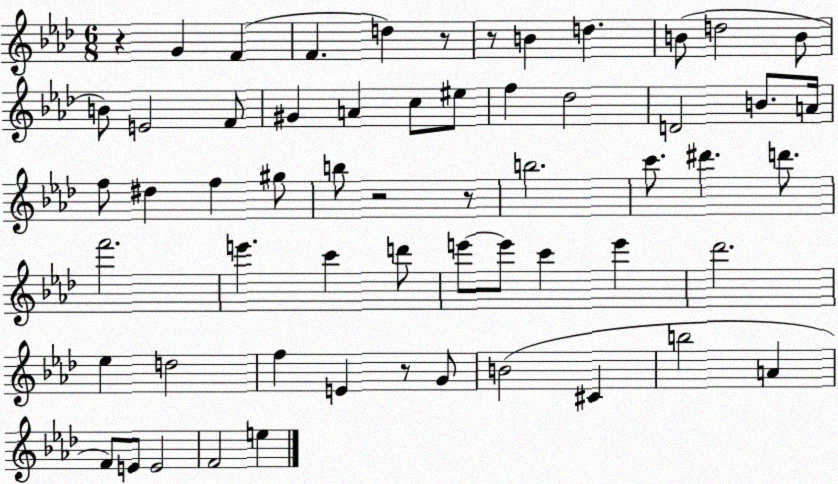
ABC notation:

X:1
T:
M:6/8
L:1/8
K:Ab
z2 G2 (F2 | F3 =d2) z | z =B2 =d3 | (=B =d4 =B |
=B) =E4 F | ^G2 =A2 c ^e | f2 d4 | =D4 =B3/2 =A/2 |
f ^d2 f2 ^g | =b z4 z | =b6 | c'3/2 ^d'3 =d'3/2 |
f'6 | =e'3 c'2 =d' | =e'- =e' c'2 =e'2 | d'6 |
e2 =d4 | f2 =E2 z G | (=B4 ^C2 | =b4 =A2 |
F) =E =E4 | F4 =e2 |]